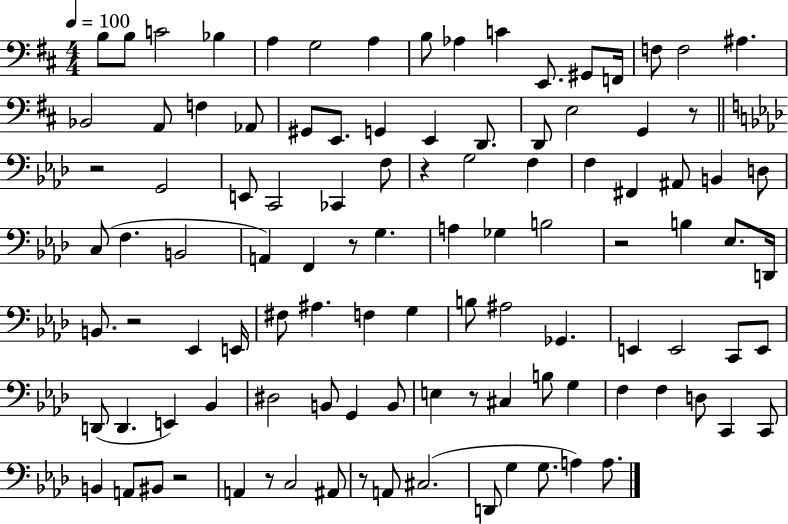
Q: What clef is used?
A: bass